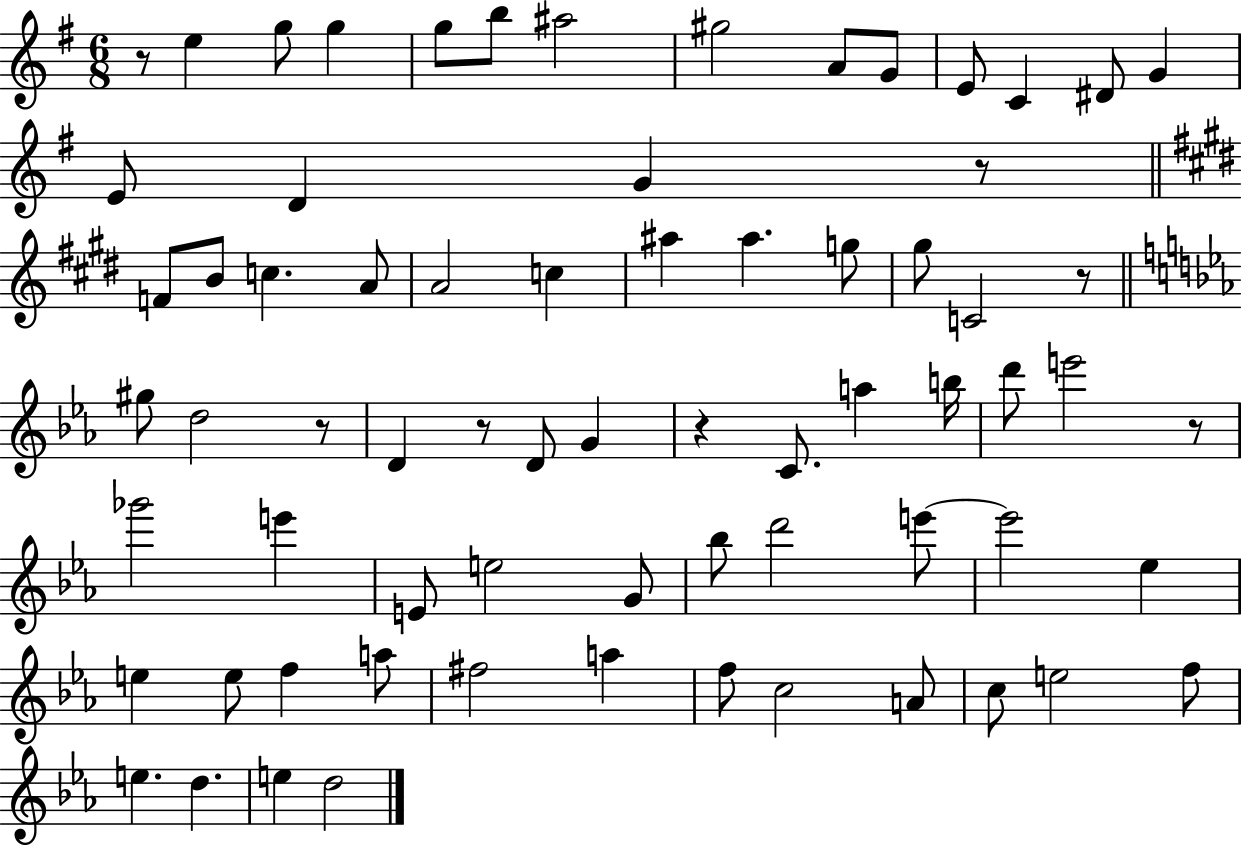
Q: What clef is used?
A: treble